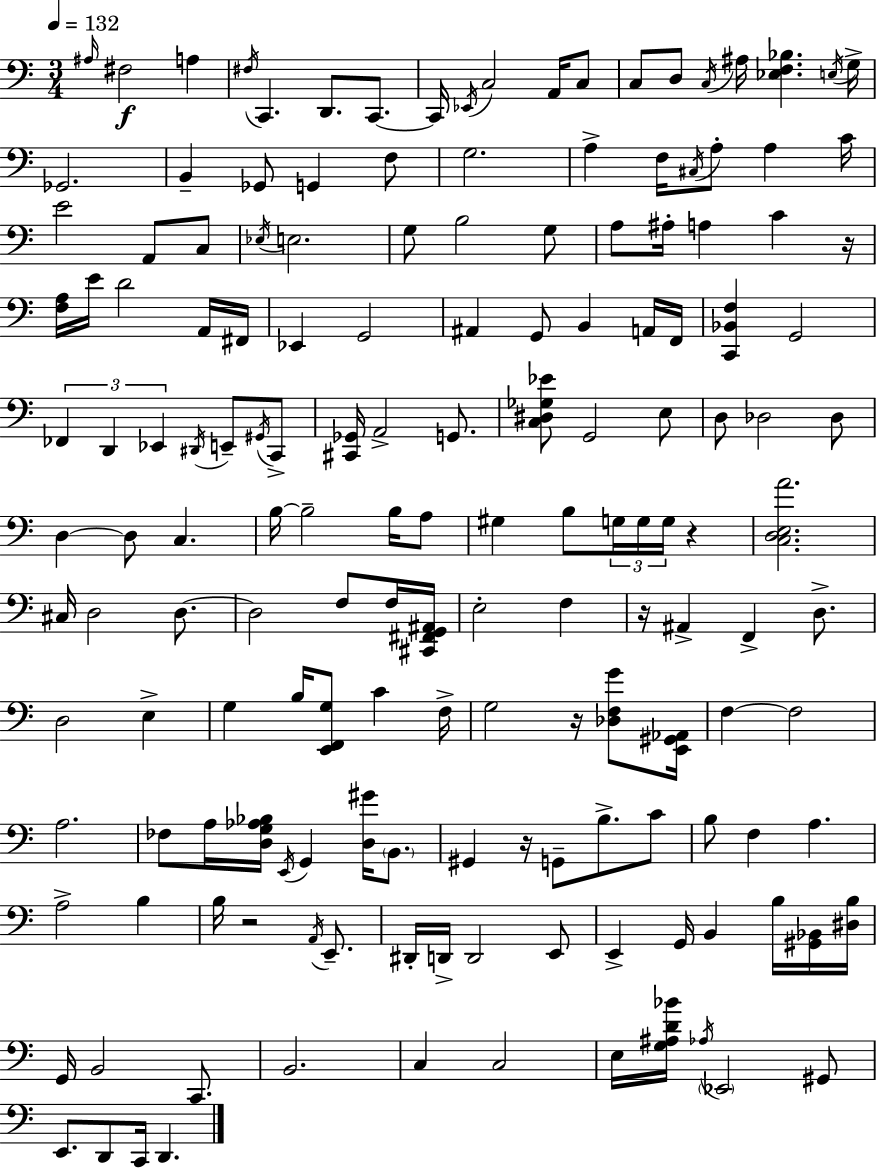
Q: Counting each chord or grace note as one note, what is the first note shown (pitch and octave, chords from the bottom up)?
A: A#3